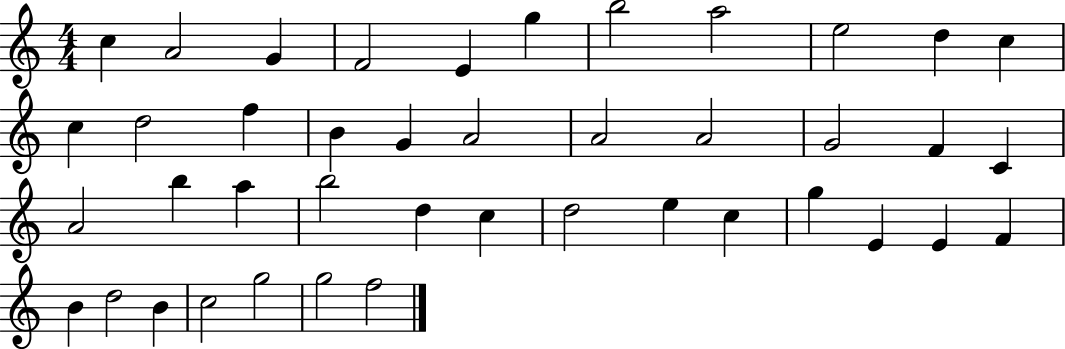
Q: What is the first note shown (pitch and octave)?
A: C5